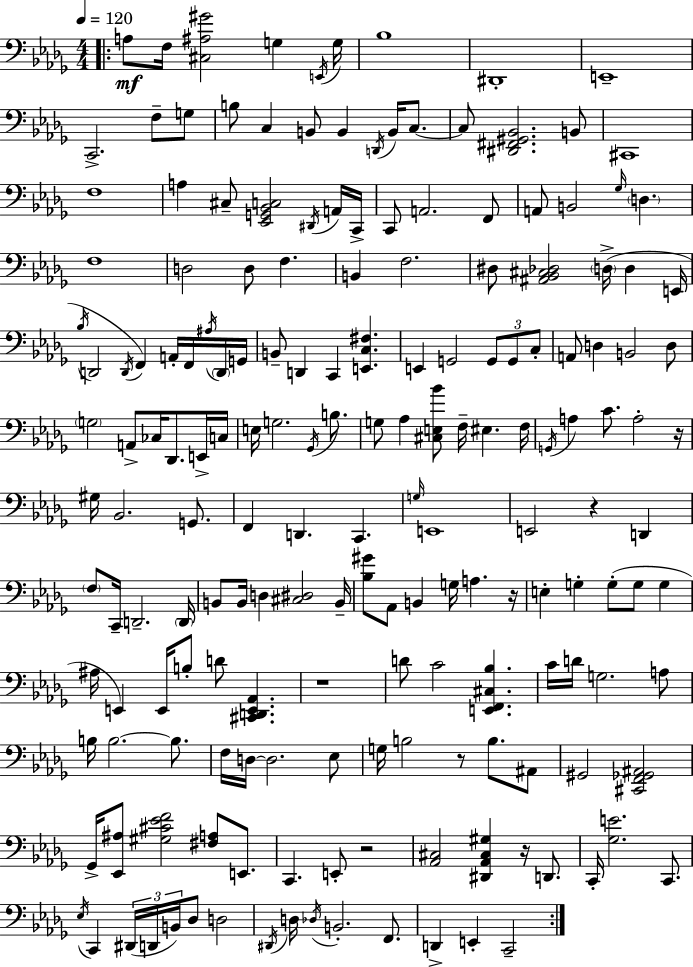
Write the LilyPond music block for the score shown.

{
  \clef bass
  \numericTimeSignature
  \time 4/4
  \key bes \minor
  \tempo 4 = 120
  \repeat volta 2 { \bar ".|:" a8\mf f16 <cis ais gis'>2 g4 \acciaccatura { e,16 } g16 | bes1 | dis,1-. | e,1-- | \break c,2.-> f8-- g8 | b8 c4 b,8 b,4 \acciaccatura { d,16 } b,16 c8.~ | c8 <dis, fis, gis, bes,>2. b,8 | cis,1 | \break f1 | a4 cis8-- <ees, g, bes, c>2 \acciaccatura { dis,16 } a,16 c,16-> | c,8 a,2. f,8 | a,8 b,2 \grace { ges16 } \parenthesize d4. | \break f1 | d2 d8 f4. | b,4 f2. | dis8 <ais, bes, cis des>2 \parenthesize d16->( d4 e,16 | \break \acciaccatura { bes16 } d,2 \acciaccatura { d,16 }) f,4 a,16-. f,16 \acciaccatura { ais16 } \parenthesize d,16 g,16 | b,8-- d,4 c,4 <e, c fis>4. | e,4 g,2 \tuplet 3/2 { g,8 g,8 c8-. } | a,8 d4 b,2 d8 | \break \parenthesize g2 a,8-> ces16 des,8. e,16-> c16 | e16 g2. \acciaccatura { ges,16 } b8. | g8 aes4 <cis e bes'>8 f16-- eis4. f16 | \acciaccatura { g,16 } a4 c'8. a2-. r16 | \break gis16 bes,2. g,8. | f,4 d,4. c,4. | \grace { g16 } e,1 | e,2 r4 d,4 | \break \parenthesize f8 c,16-- d,2.-- \parenthesize d,16 | b,8 b,16 d4 <cis dis>2 b,16-- | <bes gis'>8 aes,8 b,4 g16 a4. r16 | e4-. g4-. g8-.( g8 g4 | \break ais16 e,4) e,16 b8-. d'8 <cis, d, e, aes,>4. | r1 | d'8 c'2 <e, f, cis bes>4. | c'16 d'16 g2. a8 | \break b16 b2.~ b8. | f16 d16~ d2. ees8 | g16 b2 r8 b8. ais,8 | gis,2 <cis, f, ges, ais,>2 | \break ges,16-> <ees, ais>8 <gis cis' ees' f'>2 <fis a>8 e,8. | c,4. e,8-. r2 | <aes, cis>2 <dis, aes, cis gis>4 r16 d,8. | c,16-. <ges e'>2. c,8. | \break \acciaccatura { ees16 } c,4 \tuplet 3/2 { dis,16( d,16 b,16) } des8 d2 | \acciaccatura { dis,16 } d16 \acciaccatura { des16 } b,2.-. f,8. | d,4-> e,4-. c,2-- | }
}